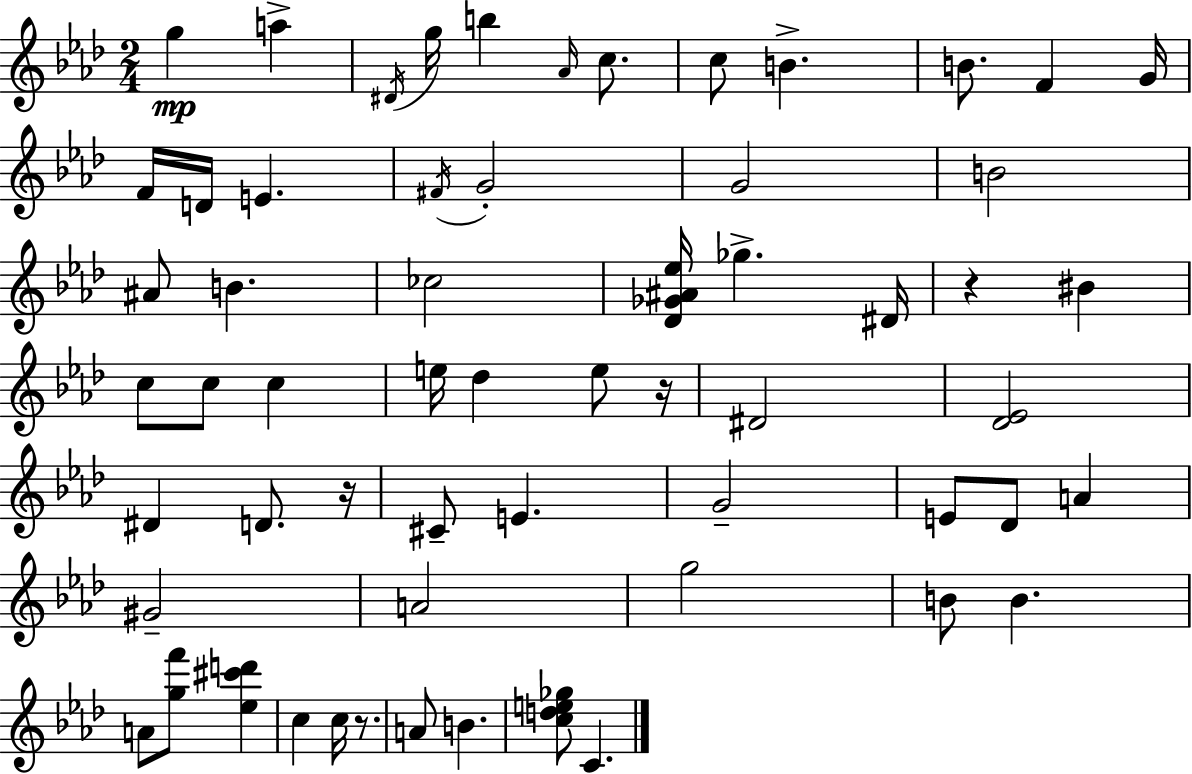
G5/q A5/q {D#4/s} G5/s B5/q {Ab4/s} C5/e. C5/e B4/q. B4/e. F4/q G4/s F4/s D4/s E4/q. {F#4/s} G4/h G4/h B4/h A#4/e B4/q. Cb5/h [Db4,Gb4,A#4,Eb5]/s Gb5/q. D#4/s R/q B#4/q C5/e C5/e C5/q E5/s Db5/q E5/e R/s D#4/h [Db4,Eb4]/h D#4/q D4/e. R/s C#4/e E4/q. G4/h E4/e Db4/e A4/q G#4/h A4/h G5/h B4/e B4/q. A4/e [G5,F6]/e [Eb5,C#6,D6]/q C5/q C5/s R/e. A4/e B4/q. [C5,D5,E5,Gb5]/e C4/q.